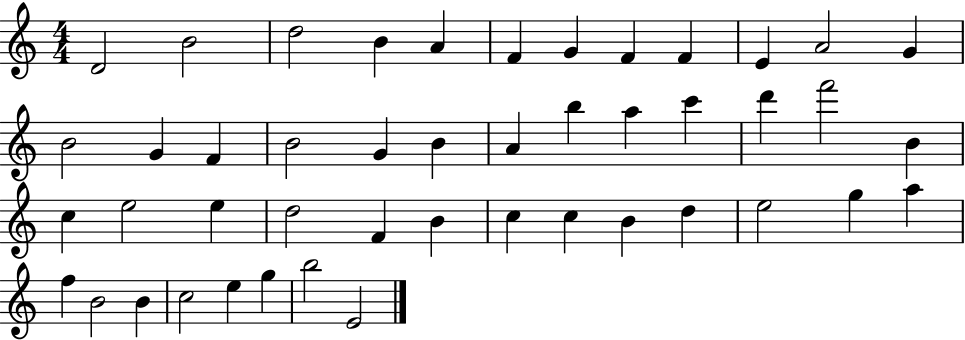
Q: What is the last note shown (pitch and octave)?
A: E4